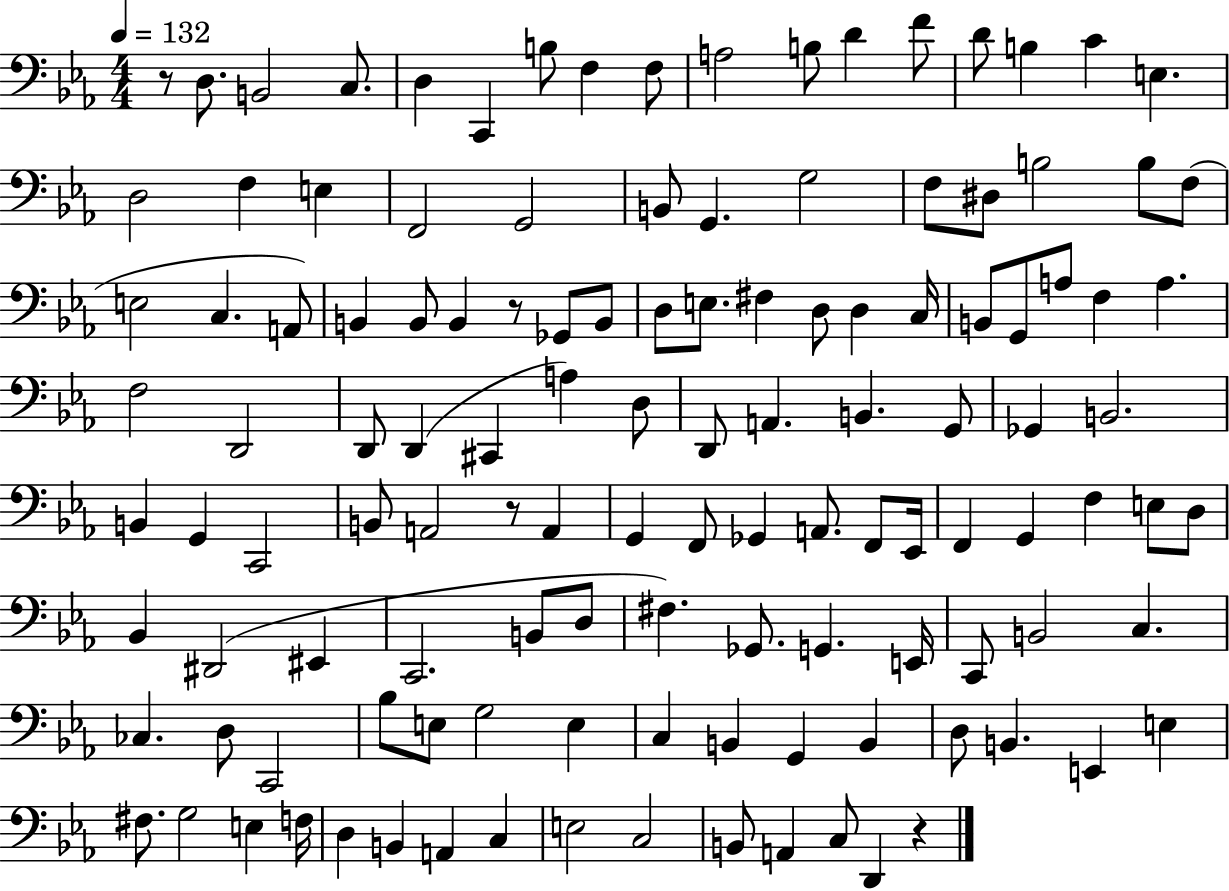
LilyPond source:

{
  \clef bass
  \numericTimeSignature
  \time 4/4
  \key ees \major
  \tempo 4 = 132
  r8 d8. b,2 c8. | d4 c,4 b8 f4 f8 | a2 b8 d'4 f'8 | d'8 b4 c'4 e4. | \break d2 f4 e4 | f,2 g,2 | b,8 g,4. g2 | f8 dis8 b2 b8 f8( | \break e2 c4. a,8) | b,4 b,8 b,4 r8 ges,8 b,8 | d8 e8. fis4 d8 d4 c16 | b,8 g,8 a8 f4 a4. | \break f2 d,2 | d,8 d,4( cis,4 a4) d8 | d,8 a,4. b,4. g,8 | ges,4 b,2. | \break b,4 g,4 c,2 | b,8 a,2 r8 a,4 | g,4 f,8 ges,4 a,8. f,8 ees,16 | f,4 g,4 f4 e8 d8 | \break bes,4 dis,2( eis,4 | c,2. b,8 d8 | fis4.) ges,8. g,4. e,16 | c,8 b,2 c4. | \break ces4. d8 c,2 | bes8 e8 g2 e4 | c4 b,4 g,4 b,4 | d8 b,4. e,4 e4 | \break fis8. g2 e4 f16 | d4 b,4 a,4 c4 | e2 c2 | b,8 a,4 c8 d,4 r4 | \break \bar "|."
}